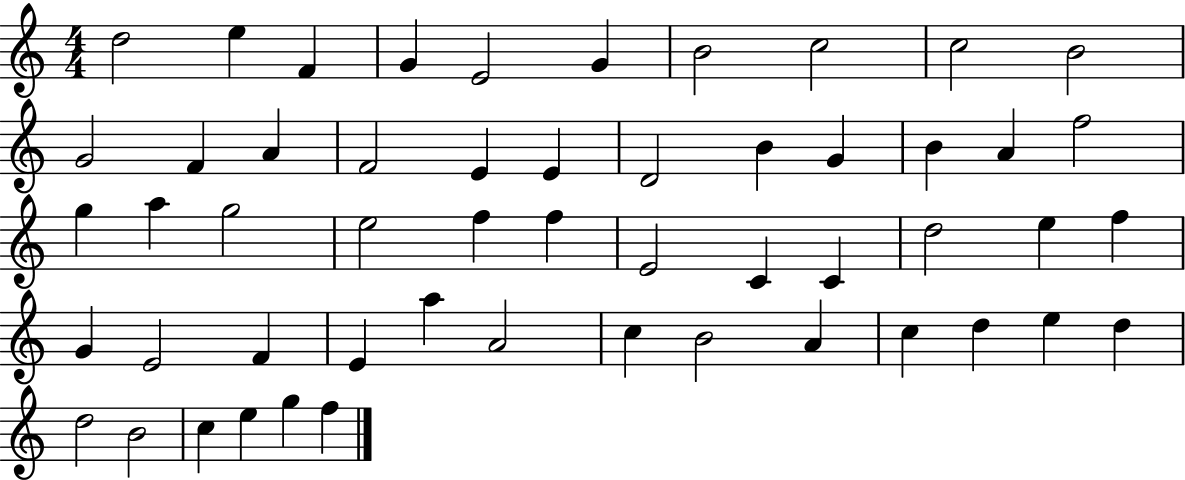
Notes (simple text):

D5/h E5/q F4/q G4/q E4/h G4/q B4/h C5/h C5/h B4/h G4/h F4/q A4/q F4/h E4/q E4/q D4/h B4/q G4/q B4/q A4/q F5/h G5/q A5/q G5/h E5/h F5/q F5/q E4/h C4/q C4/q D5/h E5/q F5/q G4/q E4/h F4/q E4/q A5/q A4/h C5/q B4/h A4/q C5/q D5/q E5/q D5/q D5/h B4/h C5/q E5/q G5/q F5/q